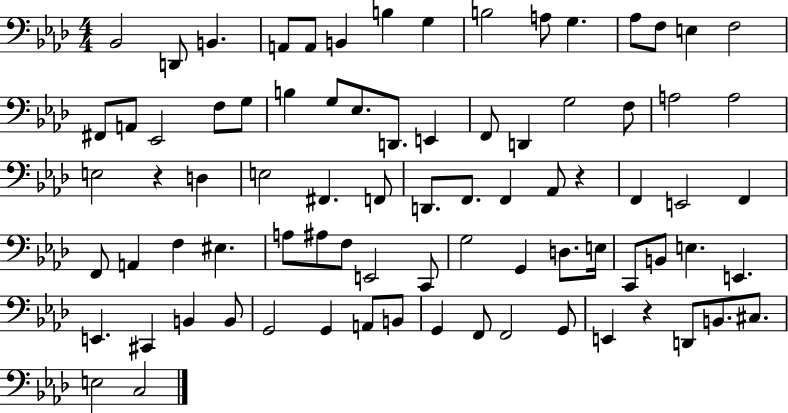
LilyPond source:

{
  \clef bass
  \numericTimeSignature
  \time 4/4
  \key aes \major
  bes,2 d,8 b,4. | a,8 a,8 b,4 b4 g4 | b2 a8 g4. | aes8 f8 e4 f2 | \break fis,8 a,8 ees,2 f8 g8 | b4 g8 ees8. d,8. e,4 | f,8 d,4 g2 f8 | a2 a2 | \break e2 r4 d4 | e2 fis,4. f,8 | d,8. f,8. f,4 aes,8 r4 | f,4 e,2 f,4 | \break f,8 a,4 f4 eis4. | a8 ais8 f8 e,2 c,8 | g2 g,4 d8. e16 | c,8 b,8 e4. e,4. | \break e,4. cis,4 b,4 b,8 | g,2 g,4 a,8 b,8 | g,4 f,8 f,2 g,8 | e,4 r4 d,8 b,8. cis8. | \break e2 c2 | \bar "|."
}